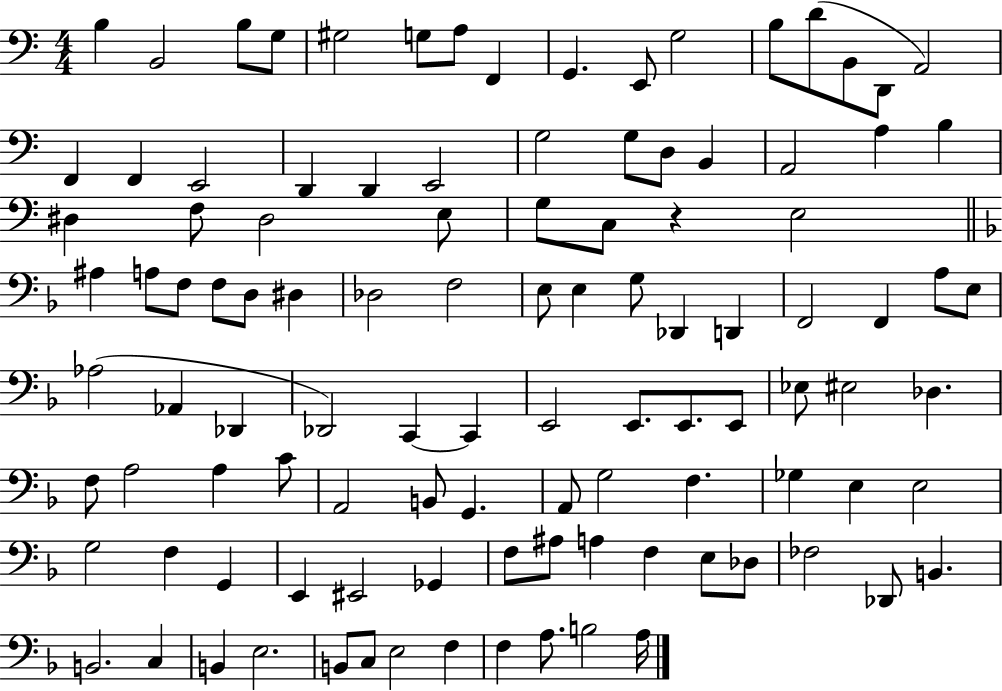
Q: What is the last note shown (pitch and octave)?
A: A3